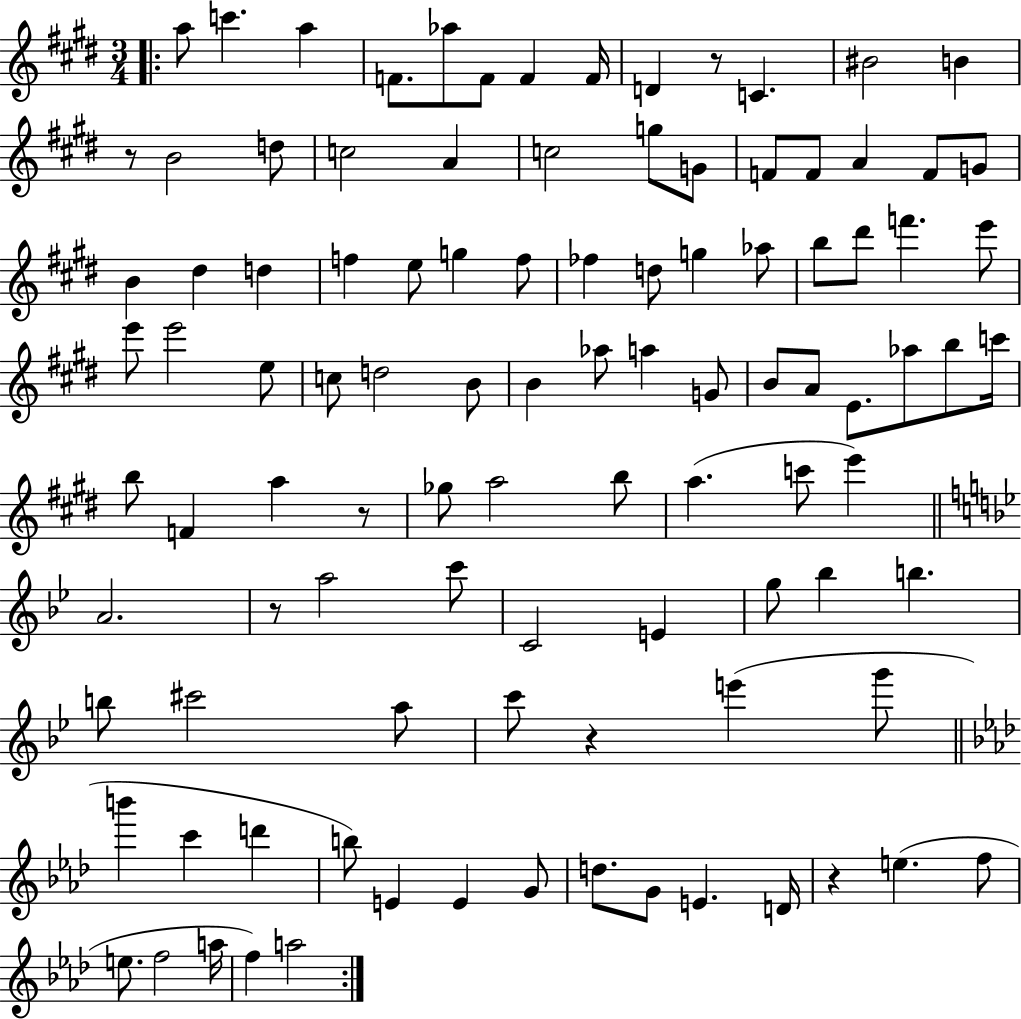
{
  \clef treble
  \numericTimeSignature
  \time 3/4
  \key e \major
  \repeat volta 2 { \bar ".|:" a''8 c'''4. a''4 | f'8. aes''8 f'8 f'4 f'16 | d'4 r8 c'4. | bis'2 b'4 | \break r8 b'2 d''8 | c''2 a'4 | c''2 g''8 g'8 | f'8 f'8 a'4 f'8 g'8 | \break b'4 dis''4 d''4 | f''4 e''8 g''4 f''8 | fes''4 d''8 g''4 aes''8 | b''8 dis'''8 f'''4. e'''8 | \break e'''8 e'''2 e''8 | c''8 d''2 b'8 | b'4 aes''8 a''4 g'8 | b'8 a'8 e'8. aes''8 b''8 c'''16 | \break b''8 f'4 a''4 r8 | ges''8 a''2 b''8 | a''4.( c'''8 e'''4) | \bar "||" \break \key bes \major a'2. | r8 a''2 c'''8 | c'2 e'4 | g''8 bes''4 b''4. | \break b''8 cis'''2 a''8 | c'''8 r4 e'''4( g'''8 | \bar "||" \break \key aes \major b'''4 c'''4 d'''4 | b''8) e'4 e'4 g'8 | d''8. g'8 e'4. d'16 | r4 e''4.( f''8 | \break e''8. f''2 a''16 | f''4) a''2 | }
}